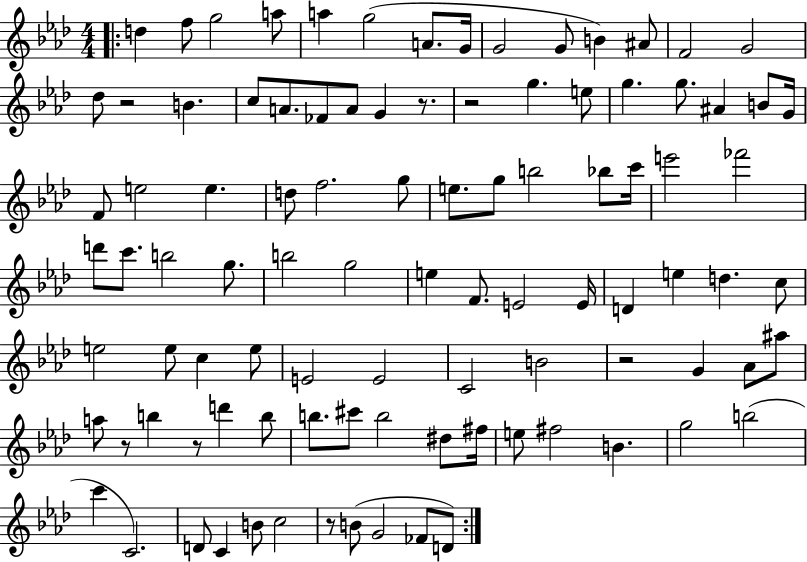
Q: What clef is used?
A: treble